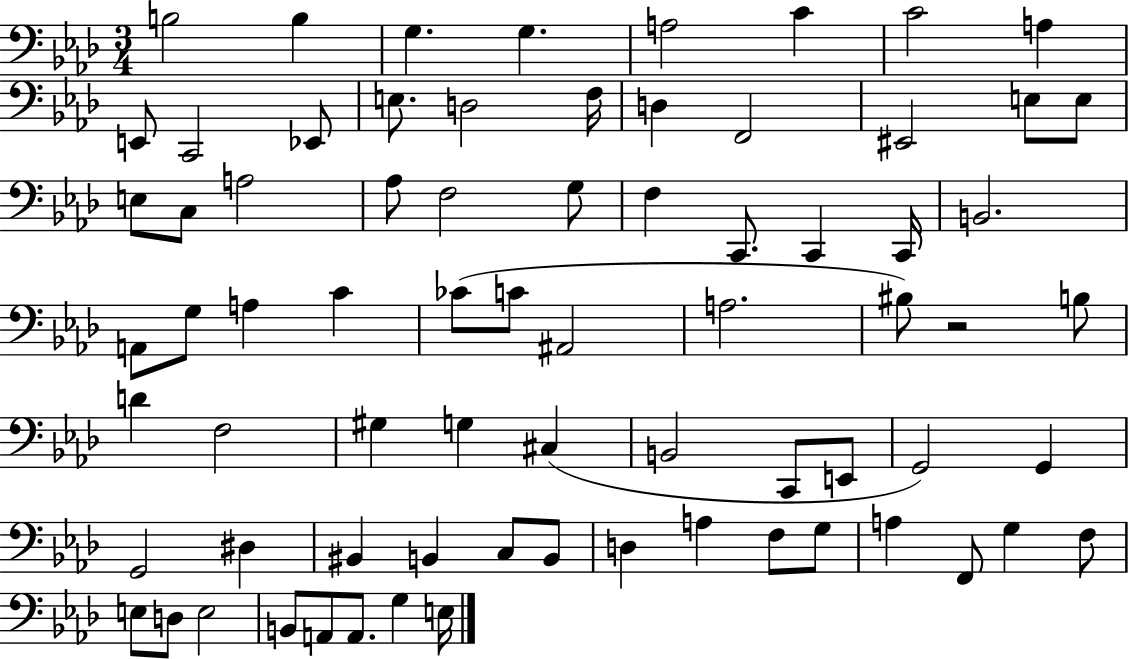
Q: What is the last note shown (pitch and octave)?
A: E3